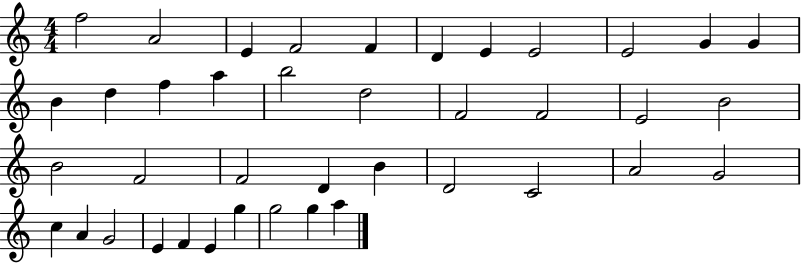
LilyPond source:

{
  \clef treble
  \numericTimeSignature
  \time 4/4
  \key c \major
  f''2 a'2 | e'4 f'2 f'4 | d'4 e'4 e'2 | e'2 g'4 g'4 | \break b'4 d''4 f''4 a''4 | b''2 d''2 | f'2 f'2 | e'2 b'2 | \break b'2 f'2 | f'2 d'4 b'4 | d'2 c'2 | a'2 g'2 | \break c''4 a'4 g'2 | e'4 f'4 e'4 g''4 | g''2 g''4 a''4 | \bar "|."
}